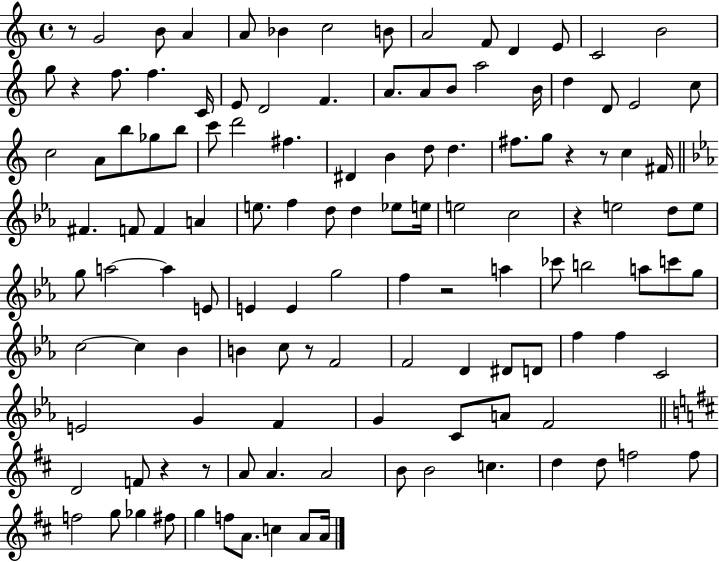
R/e G4/h B4/e A4/q A4/e Bb4/q C5/h B4/e A4/h F4/e D4/q E4/e C4/h B4/h G5/e R/q F5/e. F5/q. C4/s E4/e D4/h F4/q. A4/e. A4/e B4/e A5/h B4/s D5/q D4/e E4/h C5/e C5/h A4/e B5/e Gb5/e B5/e C6/e D6/h F#5/q. D#4/q B4/q D5/e D5/q. F#5/e. G5/e R/q R/e C5/q F#4/s F#4/q. F4/e F4/q A4/q E5/e. F5/q D5/e D5/q Eb5/e E5/s E5/h C5/h R/q E5/h D5/e E5/e G5/e A5/h A5/q E4/e E4/q E4/q G5/h F5/q R/h A5/q Cb6/e B5/h A5/e C6/e G5/e C5/h C5/q Bb4/q B4/q C5/e R/e F4/h F4/h D4/q D#4/e D4/e F5/q F5/q C4/h E4/h G4/q F4/q G4/q C4/e A4/e F4/h D4/h F4/e R/q R/e A4/e A4/q. A4/h B4/e B4/h C5/q. D5/q D5/e F5/h F5/e F5/h G5/e Gb5/q F#5/e G5/q F5/e A4/e. C5/q A4/e A4/s